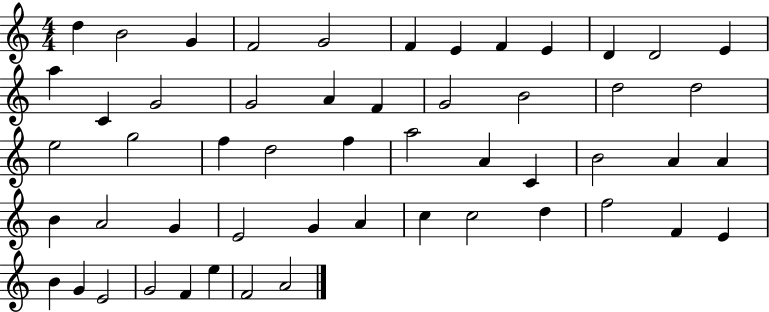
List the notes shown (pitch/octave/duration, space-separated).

D5/q B4/h G4/q F4/h G4/h F4/q E4/q F4/q E4/q D4/q D4/h E4/q A5/q C4/q G4/h G4/h A4/q F4/q G4/h B4/h D5/h D5/h E5/h G5/h F5/q D5/h F5/q A5/h A4/q C4/q B4/h A4/q A4/q B4/q A4/h G4/q E4/h G4/q A4/q C5/q C5/h D5/q F5/h F4/q E4/q B4/q G4/q E4/h G4/h F4/q E5/q F4/h A4/h